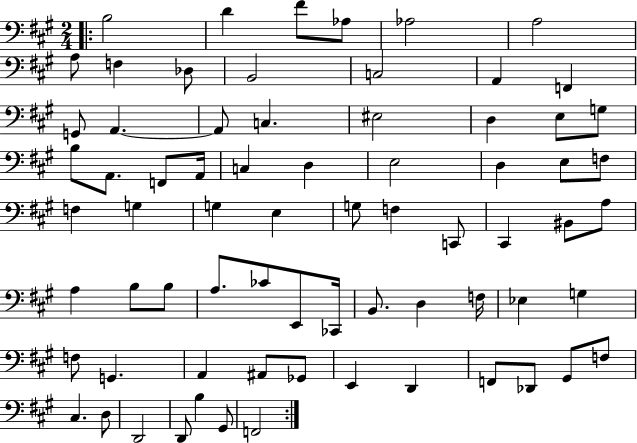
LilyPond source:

{
  \clef bass
  \numericTimeSignature
  \time 2/4
  \key a \major
  \repeat volta 2 { \bar ".|:" b2 | d'4 fis'8 aes8 | aes2 | a2 | \break a8 f4 des8 | b,2 | c2 | a,4 f,4 | \break g,8 a,4.~ | a,8 c4. | eis2 | d4 e8 g8 | \break b8 a,8. f,8 a,16 | c4 d4 | e2 | d4 e8 f8 | \break f4 g4 | g4 e4 | g8 f4 c,8 | cis,4 bis,8 a8 | \break a4 b8 b8 | a8. ces'8 e,8 ces,16 | b,8. d4 f16 | ees4 g4 | \break f8 g,4. | a,4 ais,8 ges,8 | e,4 d,4 | f,8 des,8 gis,8 f8 | \break cis4. d8 | d,2 | d,8 b4 gis,8 | f,2 | \break }
}